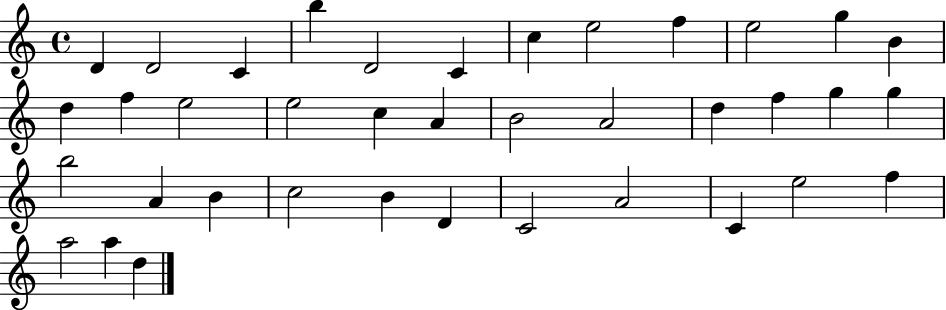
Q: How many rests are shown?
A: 0